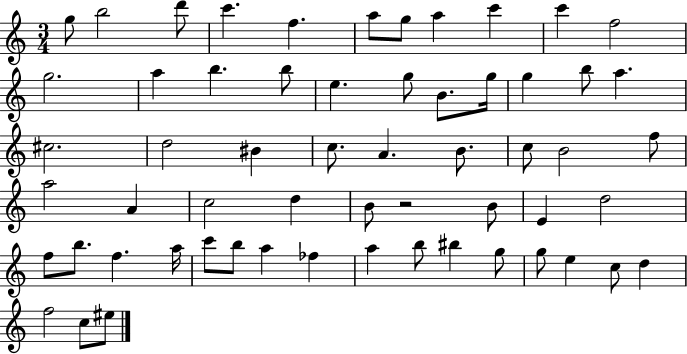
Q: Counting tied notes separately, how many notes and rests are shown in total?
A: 59